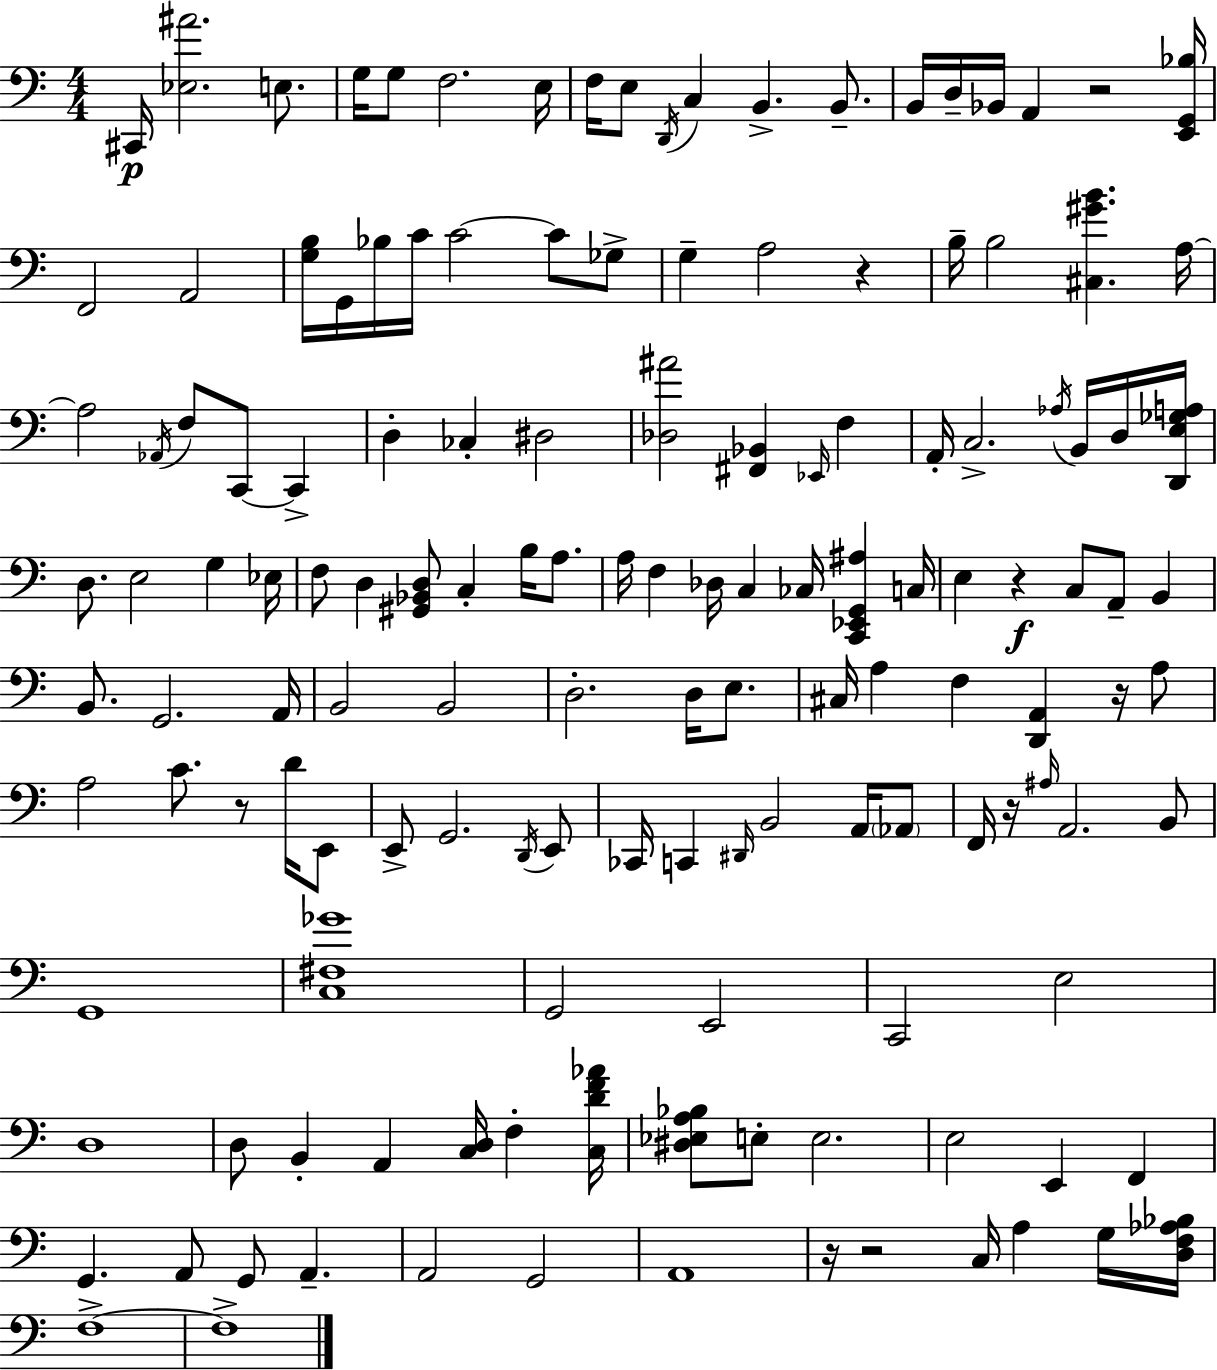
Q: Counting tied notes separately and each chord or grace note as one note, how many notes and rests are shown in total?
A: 143